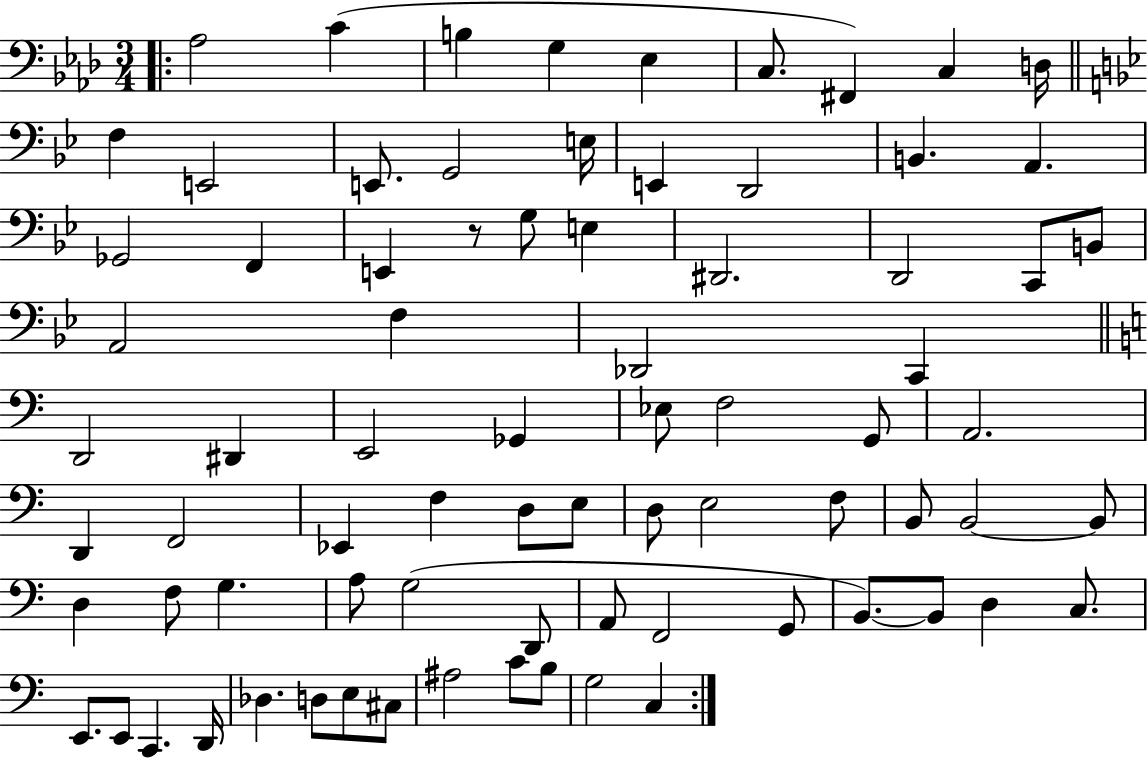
X:1
T:
M:3/4
L:1/8
K:Ab clef=bass
|: A,4 (C2 | =B,2 G,2 E,2 | C,3/2 ^F,,2) C,2 =D,/2 ||
K:Bb clef=bass
F,2 =E,,4 | =E,,3/2 G,,4 =E,/2 | =E,,2 D,,4 | =B,,3 A,,3 |
_G,,4 F,,2 | =E,,2 z G, =E,2 | ^D,,6 | D,,4 C,, =B,, |
A,,4 F,2 | _D,,4 C,,2 ||
K:Am clef=bass
D,,4 ^D,,2 | E,,4 _G,,2 | _E, F,4 G,, | A,,6 |
D,,2 F,,4 | _E,,2 F,2 D, =E, | D, E,4 F, | B,, B,,4- B,, |
D,2 F, G,3 | A, (G,4 D,, | A,, F,,4 G,, | B,,3/2-) B,, D,2 C,3/2 |
E,,3/2 E,, C,,3 D,,/2 | _D,3 =D, E, ^C, | ^A,4 C B, | G,4 C,2 :|